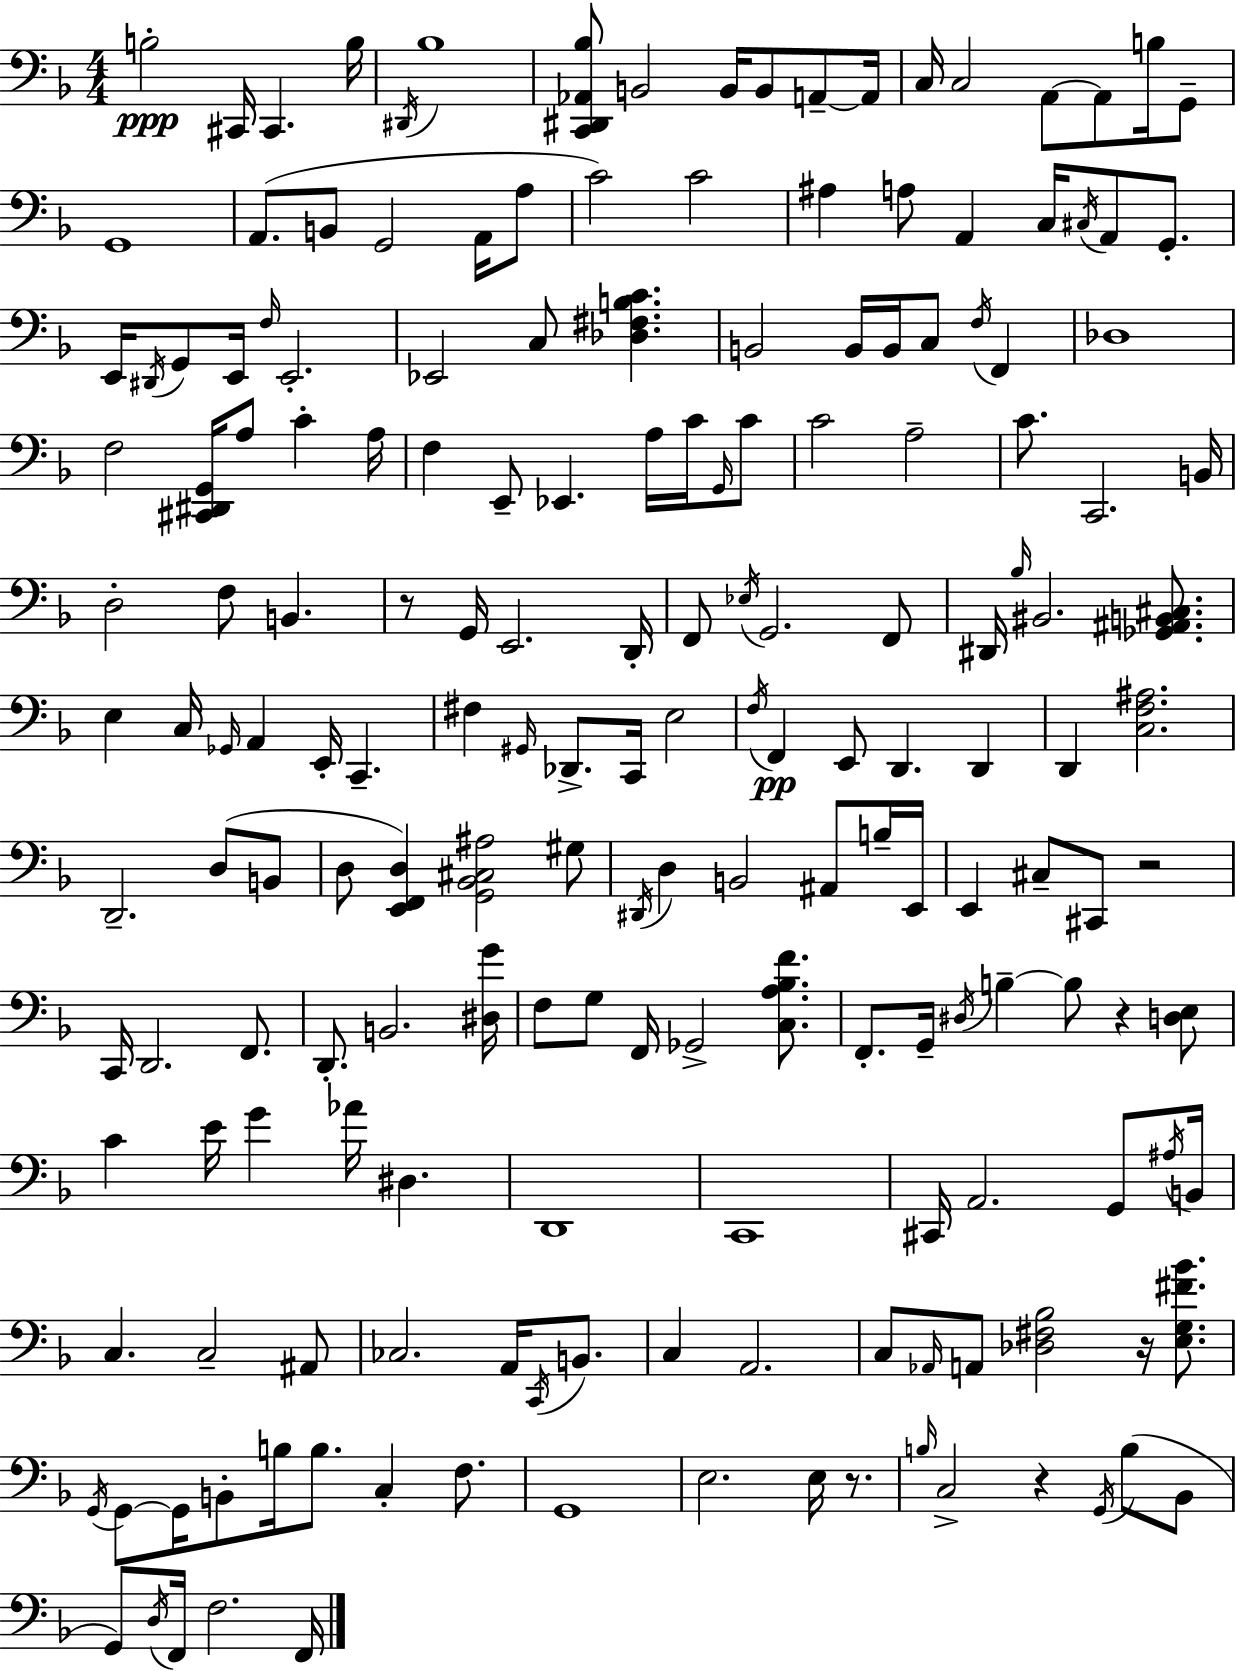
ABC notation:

X:1
T:
M:4/4
L:1/8
K:F clef=bass
!ppp!.=B,4 ^C,,/2 ^C,,3 =B,/2 | {/^D,,/2} B,8 | [C,,^D,,_A,,B,] =B,,4 =B,,/2 =B,, !tenuto!=A,,- =A,,/2 | C,/2 C,4 A,,- A,, =B,/2 !tenuto!G,, |
G,,8 | (A,,3/2 =B,, G,,4 A,,/2 A, | C4) C4 | ^A,2 =A, =A,,2 C,/2 {/^C,/2} =A,, .G,,3/2 |
E,,/2 {/^D,,/2} G,, E,,/2 {F,/2} .E,,6 | _E,,4 C, [_D,^F,=B,C]3 | =B,,4 =B,,/2 =B,,/2 C, {/F,/2} F,,2 | _D,8 |
F,4 [^C,,^D,,G,,]/2 A, .=C2 A,/2 | F,2 !tenuto!E,, _E,,3 A,/2 C/2 {G,,/2} C | C4 !tenuto!A,4 | C3/2 C,,6 =B,,/2 |
.D,4 F, =B,,3 | z G,,/2 E,,6 .D,,/2 | F,, {/_E,/2} G,,6 F,, | ^D,,/2 {B,/2} ^B,,6 [_G,,^A,,=B,,^C,]3/2 |
E,2 C,/2 {_G,,/2} A,,2 .E,,/2 !tenuto!C,,3 | ^F,2 {^G,,/2} !accent!_D,,3/2 C,,/2 E,4 | {/F,/2} !pp!F,,2 E,, D,,3 D,,2 | D,,2 [C,F,^A,]6 |
!tenuto!D,,6 (D, =B,, | D, [E,,F,,D,]2) [G,,B,,^C,^A,]4 ^G, | {/^D,,/2} =D,2 =B,,4 ^A,, !tenuto!=B,/2 E,,/2 | E,,2 !tenuto!^C, ^C,, z4 |
C,,/2 D,,6 F,,3/2 | .D,,3/2 =B,,6 [^D,G]/2 | F, G, F,,/2 !accent!_G,,4 [C,A,B,F]3/2 | .F,,3/2 !tenuto!G,,/2 {/^D,/2} !tenuto!=B,2- =B, z2 [=D,E,] |
C2 E/2 G2 _A/2 ^D,3 | D,,8 | C,,8 | ^C,,/2 A,,6 G,, {/^A,/2} =B,,/2 |
C,3 !tenuto!C,4 ^A,, | _C,6 A,,/2 {/=C,,/2} =B,,3/2 | C,2 A,,6 | C, {_A,,/2} =A,, [_D,^F,B,]4 z/2 [E,G,^FB]3/2 |
{/G,,/2} G,,- G,,/2 .=B,, =B,/2 =B,3/2 .C,2 F,3/2 | G,,8 | E,6 E,/2 z3/2 | {=B,/2} !accent!C,4 z2 {/G,,/2} (=B, _B,, |
G,,) {/D,/2} F,,/2 F,6 F,,/2 |]